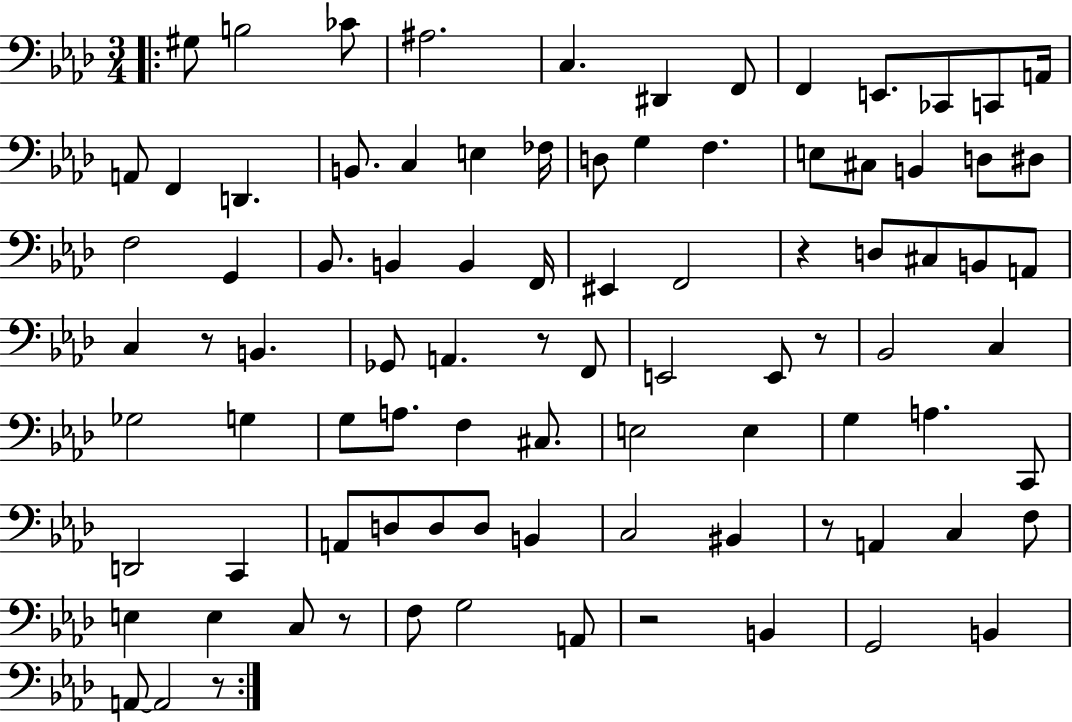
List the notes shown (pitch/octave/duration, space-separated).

G#3/e B3/h Cb4/e A#3/h. C3/q. D#2/q F2/e F2/q E2/e. Cb2/e C2/e A2/s A2/e F2/q D2/q. B2/e. C3/q E3/q Fb3/s D3/e G3/q F3/q. E3/e C#3/e B2/q D3/e D#3/e F3/h G2/q Bb2/e. B2/q B2/q F2/s E#2/q F2/h R/q D3/e C#3/e B2/e A2/e C3/q R/e B2/q. Gb2/e A2/q. R/e F2/e E2/h E2/e R/e Bb2/h C3/q Gb3/h G3/q G3/e A3/e. F3/q C#3/e. E3/h E3/q G3/q A3/q. C2/e D2/h C2/q A2/e D3/e D3/e D3/e B2/q C3/h B#2/q R/e A2/q C3/q F3/e E3/q E3/q C3/e R/e F3/e G3/h A2/e R/h B2/q G2/h B2/q A2/e A2/h R/e